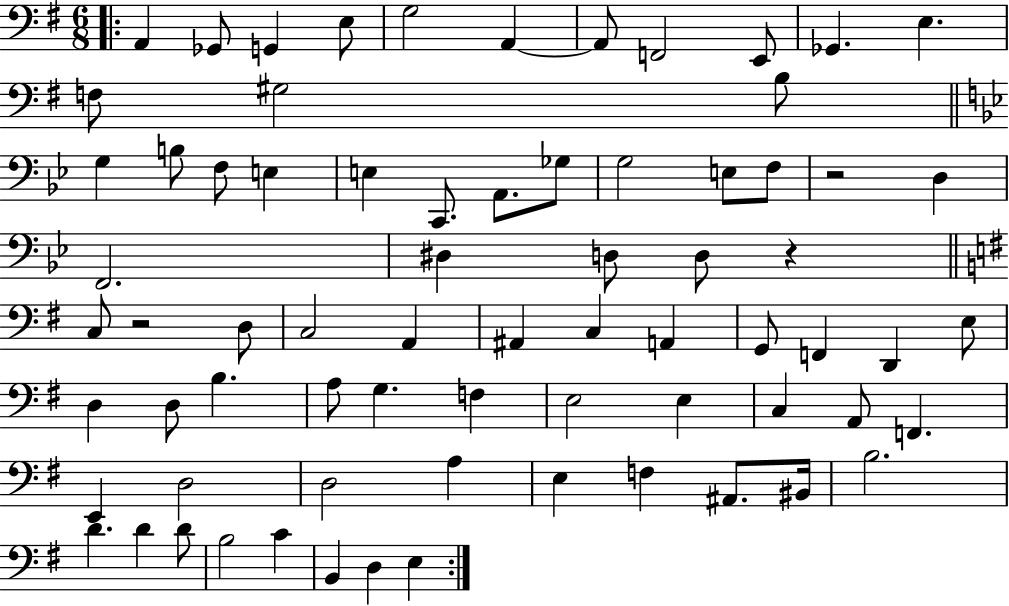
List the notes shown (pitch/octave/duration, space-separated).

A2/q Gb2/e G2/q E3/e G3/h A2/q A2/e F2/h E2/e Gb2/q. E3/q. F3/e G#3/h B3/e G3/q B3/e F3/e E3/q E3/q C2/e. A2/e. Gb3/e G3/h E3/e F3/e R/h D3/q F2/h. D#3/q D3/e D3/e R/q C3/e R/h D3/e C3/h A2/q A#2/q C3/q A2/q G2/e F2/q D2/q E3/e D3/q D3/e B3/q. A3/e G3/q. F3/q E3/h E3/q C3/q A2/e F2/q. E2/q D3/h D3/h A3/q E3/q F3/q A#2/e. B#2/s B3/h. D4/q. D4/q D4/e B3/h C4/q B2/q D3/q E3/q